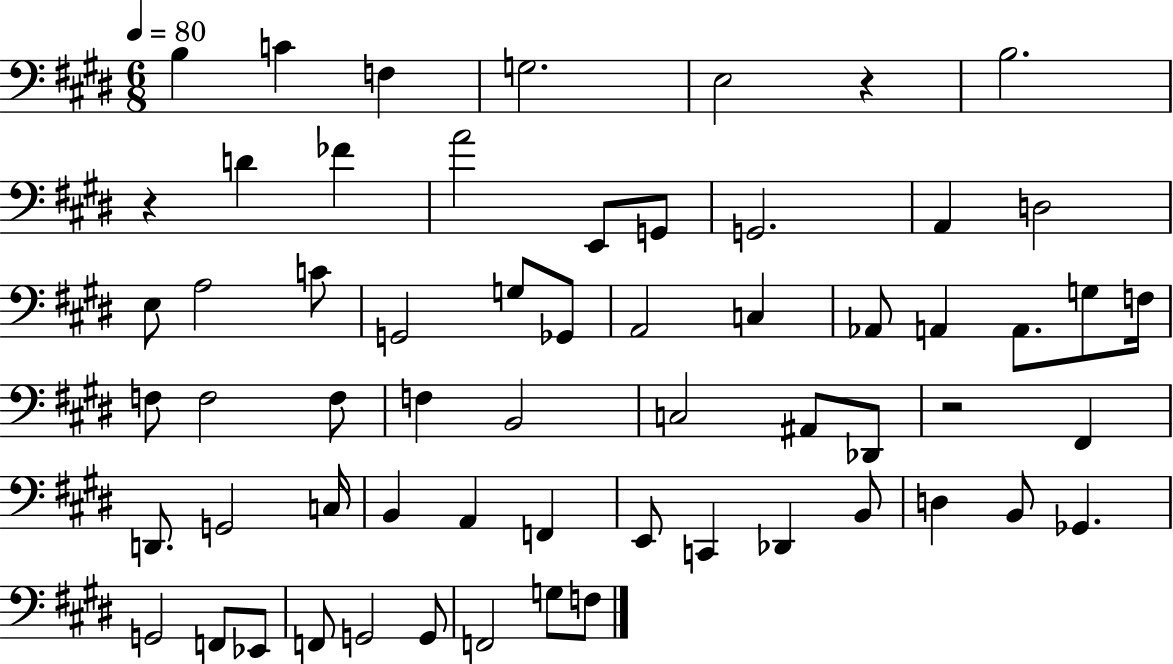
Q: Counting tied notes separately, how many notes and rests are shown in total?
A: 61